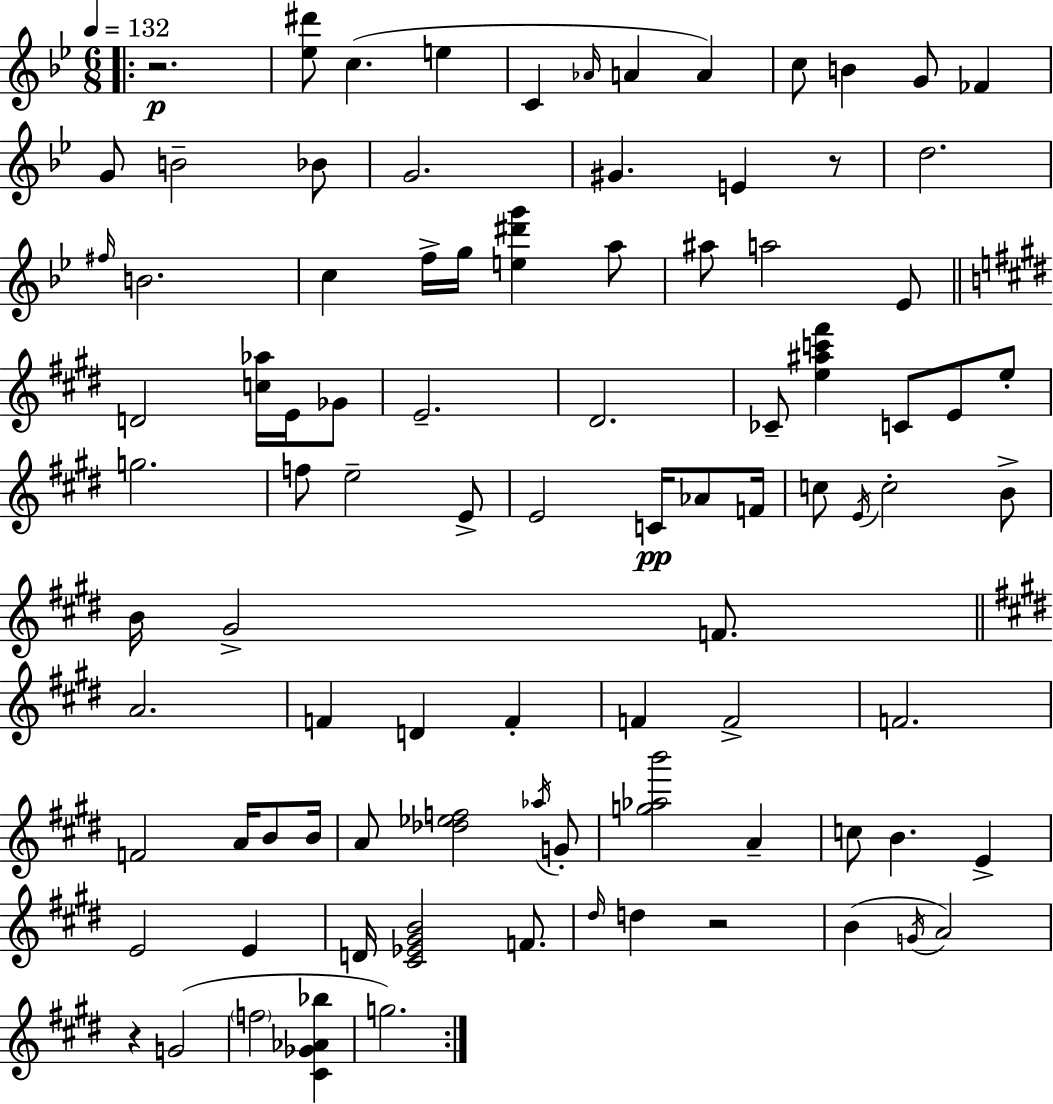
{
  \clef treble
  \numericTimeSignature
  \time 6/8
  \key g \minor
  \tempo 4 = 132
  \repeat volta 2 { \bar ".|:" r2.\p | <ees'' dis'''>8 c''4.( e''4 | c'4 \grace { aes'16 } a'4 a'4) | c''8 b'4 g'8 fes'4 | \break g'8 b'2-- bes'8 | g'2. | gis'4. e'4 r8 | d''2. | \break \grace { fis''16 } b'2. | c''4 f''16-> g''16 <e'' dis''' g'''>4 a''8 | ais''8 a''2 ees'8 | \bar "||" \break \key e \major d'2 <c'' aes''>16 e'16 ges'8 | e'2.-- | dis'2. | ces'8-- <e'' ais'' c''' fis'''>4 c'8 e'8 e''8-. | \break g''2. | f''8 e''2-- e'8-> | e'2 c'16\pp aes'8 f'16 | c''8 \acciaccatura { e'16 } c''2-. b'8-> | \break b'16 gis'2-> f'8. | \bar "||" \break \key e \major a'2. | f'4 d'4 f'4-. | f'4 f'2-> | f'2. | \break f'2 a'16 b'8 b'16 | a'8 <des'' ees'' f''>2 \acciaccatura { aes''16 } g'8-. | <g'' aes'' b'''>2 a'4-- | c''8 b'4. e'4-> | \break e'2 e'4 | d'16 <cis' ees' gis' b'>2 f'8. | \grace { dis''16 } d''4 r2 | b'4( \acciaccatura { g'16 } a'2) | \break r4 g'2( | \parenthesize f''2 <cis' ges' aes' bes''>4 | g''2.) | }
}